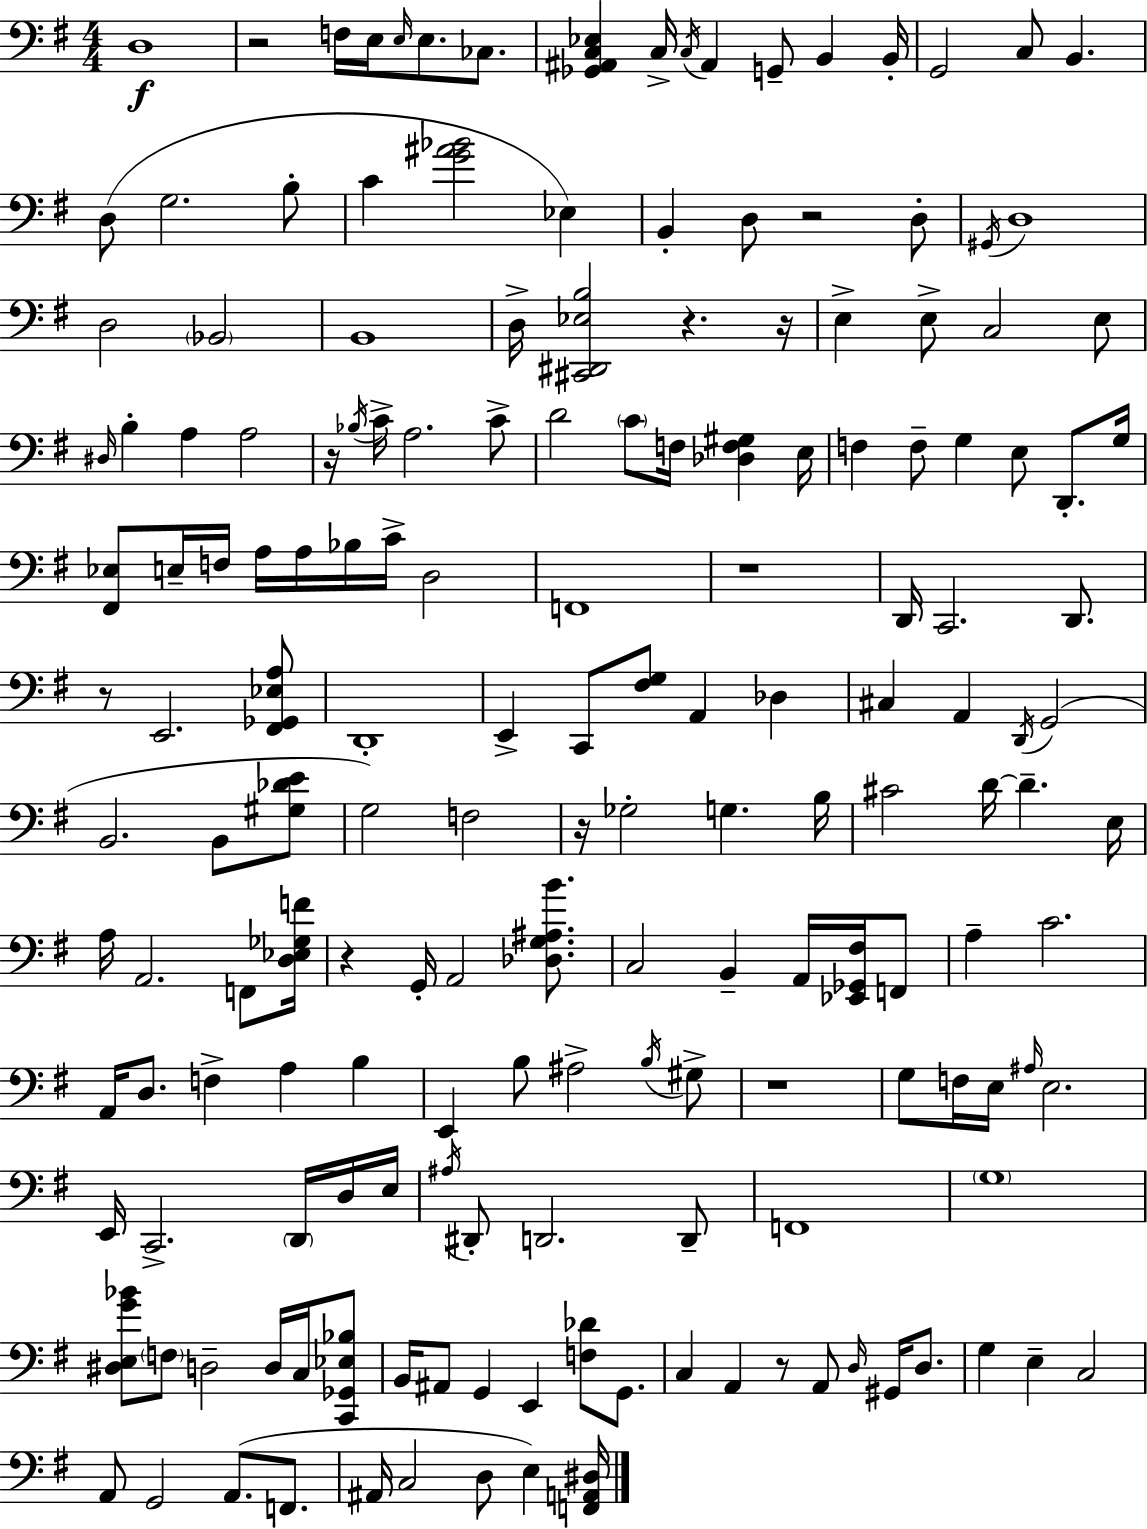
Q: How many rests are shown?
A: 11